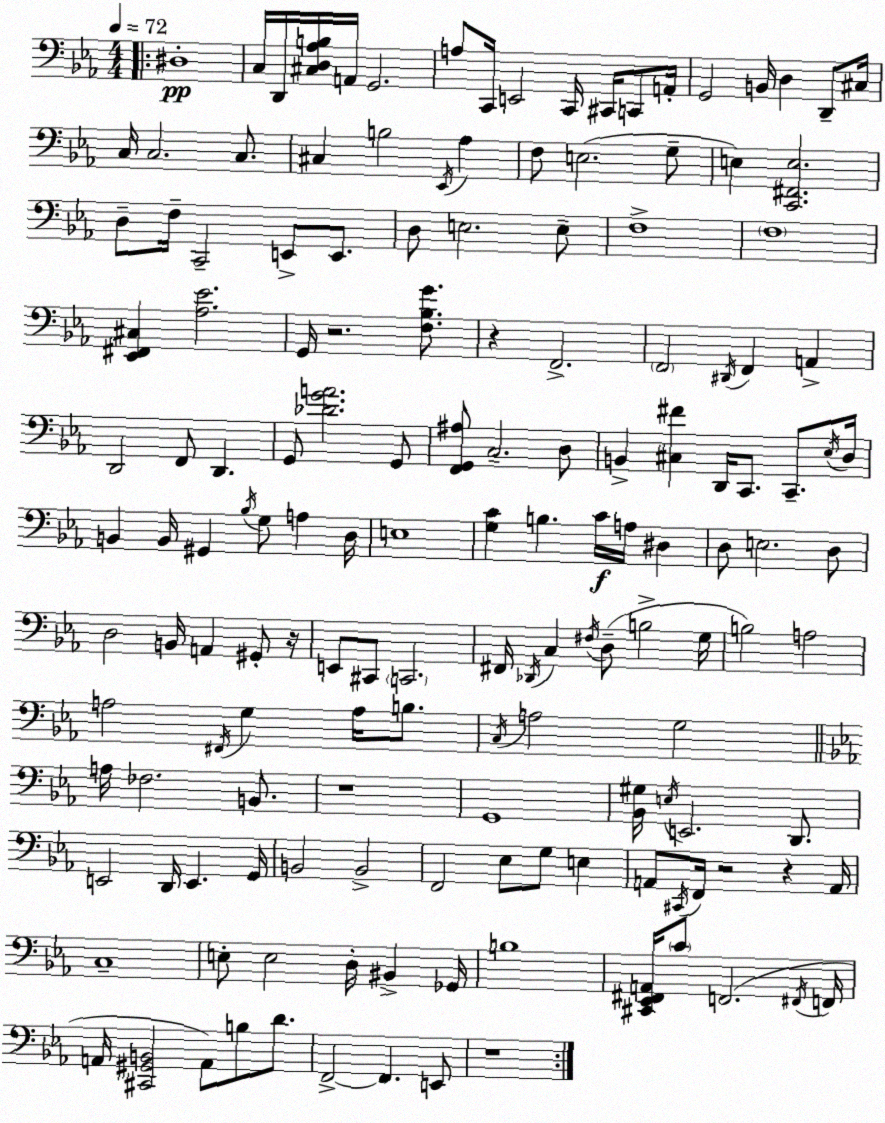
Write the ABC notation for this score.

X:1
T:
M:4/4
L:1/8
Q:1/4=72
K:Eb clef=bass
|: !pp!.^D,8 | C,/2 D,,/2 [^C,D,A,=B,]/2 =A,,/2 G,,6 | =A, C,,/2 =E,,4 C,,/2 ^C,,/2 =C,, .=A,,/2 | G,,4 =B,,/2 D,2 !tenuto!D,, ^C,/2 |
C,/2 C,6 C,3/2 | ^C,2 =B,4 {/E,,/2} A,2 | F, (=E,6 !tenuto!G, | =E,2) [C,,^F,,=E,]6 |
!tenuto!D, !tenuto!F,/2 !tenuto!C,,4 !accent!=E,, =E,,3/2 | D, =E,6 !tenuto!=E, | !accent!F,8 | F,8 |
[E,,^F,,^C,]2 [A,E]6 | G,,/2 z6 [F,B,G]3/2 | z2 !accent!F,,6 | F,,4 {/^D,,/2} F,,2 !accent!=A,,2 |
D,,4 F,, D,,3 | G,, [_DG=A]6 G,, | [F,,G,,^A,] !tenuto!C,6 D, | !accent!=B,,2 [^C,^F]2 D,,/2 =C,,3/2 !tenuto!=C,,3/2 {/E,/2} D,/2 |
=B,,2 =B,,/2 ^G,,2 {/_B,/2} =G, =A,2 D,/2 | =E,8 | [G,C]2 =B,3 !f!C/2 =A,/2 ^D,2 | D, =E,6 D, |
D,4 =B,,/2 =A,,2 .^G,, z/2 | =E,, ^C,, =C,,6 | ^F,,/2 {/_D,,/2} C,2 {/^F,/2} (!tenuto!=D, !accent!=B,4 G,/2 | =B,4) =A,4 |
=A,4 {/^F,,/2} G,2 =A,/2 =B,3/2 | {/C,/2} =A,4 G,4 ||
K:Cm clef=bass
=A,/2 _F,6 =B,,3/2 | z8 | G,,8 | [B,,^G,]/2 {/=E,/2} =E,,6 D,,3/2 |
=E,,4 D,,/2 =E,,3 G,,/2 | =B,,4 !accent!=B,,4 | F,,4 E, G, =E,2 | =A,, {/^C,,/2} F,,/2 z4 z2 =A,,/2 |
!tenuto!C,8 | .=E, =E,4 .D,/2 !accent!^B,,2 _G,,/2 | =B,8 | [^C,,E,,^F,,=A,,]/2 =C (=F,,6 {/^F,,/2} =F,,/2 |
=A,,/2 [^C,,^G,,=B,,]4 =A,,) =B, D3/2 | !accent!F,,4- F,,3 =E,, | z8 :|